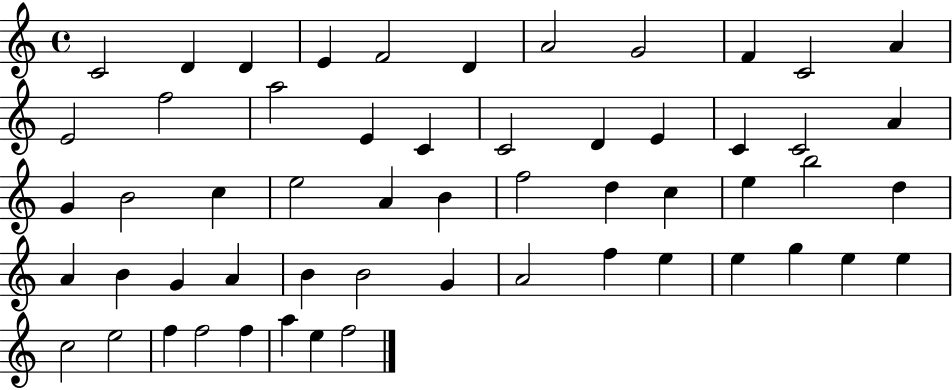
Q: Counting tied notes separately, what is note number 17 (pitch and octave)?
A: C4